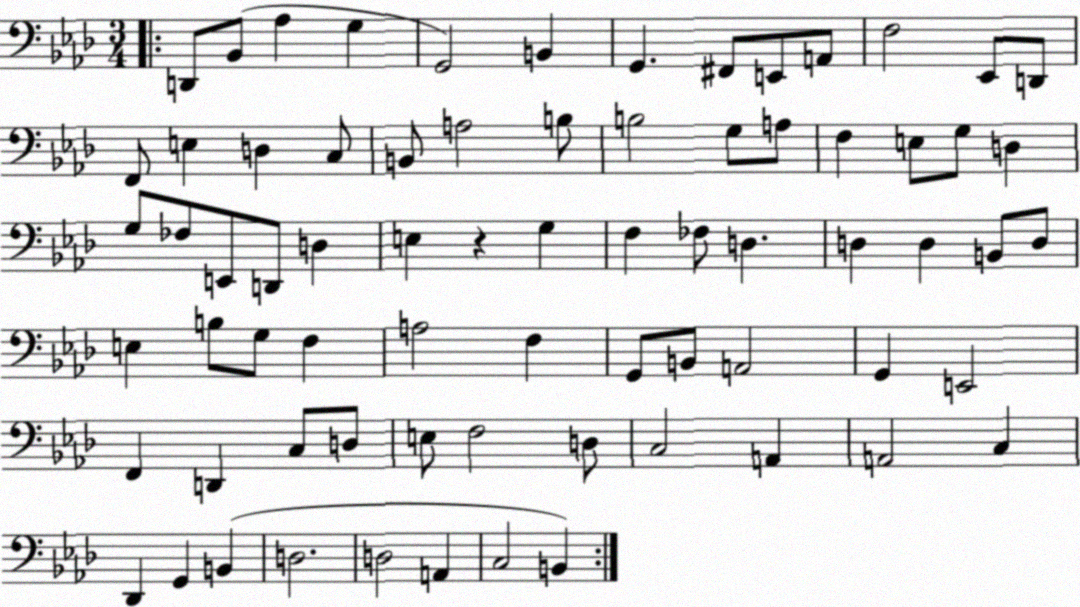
X:1
T:
M:3/4
L:1/8
K:Ab clef=bass
|: =D,, (B,, A,2 G,2 | G,,4) =B,,2 | G,,3 ^F,, =E,, =A,, | F,4 E,, =D,, |
F,, =E,2 =D,2 C, | =B,, =A,4 =B, | =B,4 G, =A, | F,2 =E, G, =D,2 |
G, _F, =E,, =D,, =D,2 | =E,2 z2 G,2 | F,2 _F, =D,3 | =D,2 =D,2 =B,, =D, |
=E,2 =B, G, F,2 | =A,4 F,2 | G,, =B,, =A,,4 | G,,2 =E,,4 |
F,,2 =D,,2 C, =D, | =E, F,4 =D, | C,4 =A,,2 | =A,,4 C,2 |
D,,2 G,,2 (=B,,2 | =D,6 | =D,4 =A,,2 | C,4 =B,,2) :|